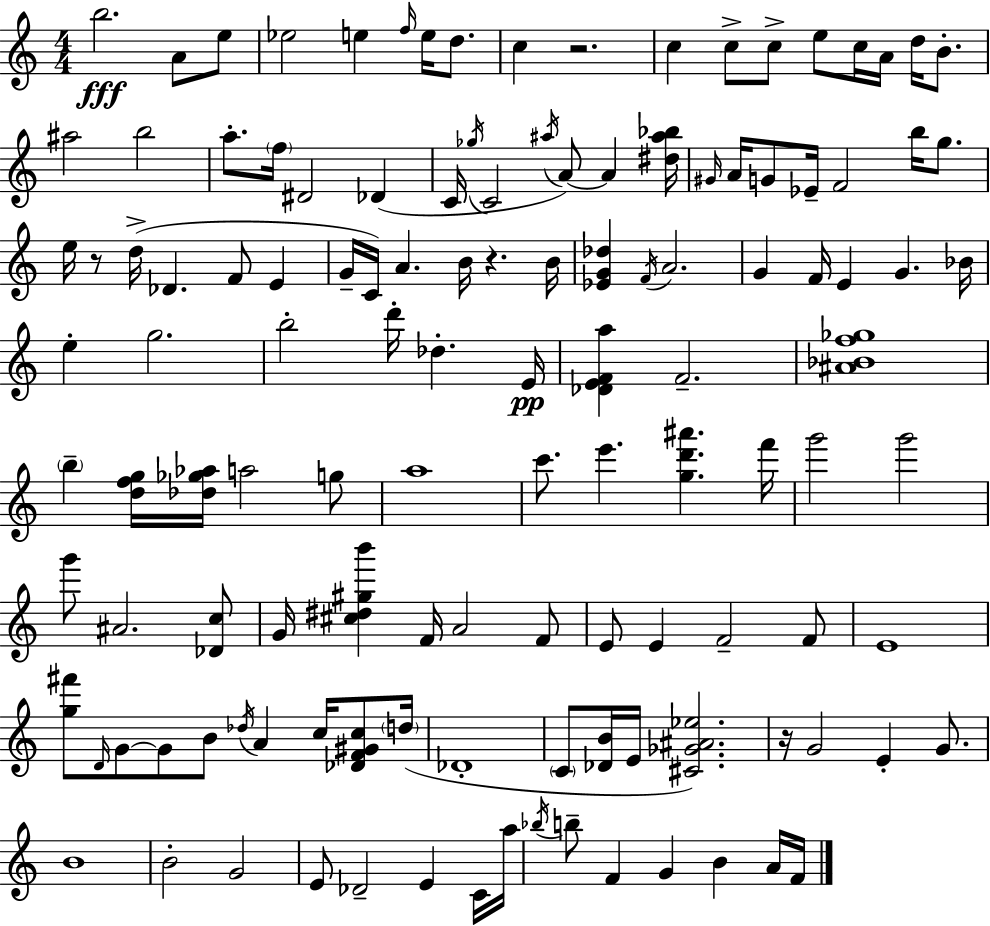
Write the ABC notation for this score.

X:1
T:
M:4/4
L:1/8
K:Am
!fff!b6 A e | _e4 =e2 {f/2} =e/2 d3/2 | c2 z6 | c2 !accent!c !accent!c e c/2 A/2 d/2 .B3/2 |
^a4 b4 | .a3/2 f/2 ^D4 (_D2 | C/2 {/_g/2} C4 {/^a/2} =A-) =A2 [^d^a_b]/2 | {^G/2} A/2 =G !tenuto!_E/2 F4 b/2 =g3/2 |
e/2 z (!accent!d/2 _D3 F E2 | !tenuto!G/2 C/2) A3 B/2 z3 B/2 | [_EG_d]2 {/F/2} A6 | G2 F/2 E2 G3 _B/2 |
.e2 g6 | .b4 .d'/2 ._d3 !pp!E/2 | [_DEFa]2 !tenuto!F6 | [^A_Bf_g]8 |
!tenuto!b2 [dfg]/2 [_d_g_a]/2 =a4 =g | a8 | c'3/2 e'3 [gd'^a']3 f'/2 | g'4 g'4 |
g' ^A6 [_Dc] | G/2 [^c^d^gb']2 F/2 A4 F | E E2 !tenuto!F4 F | E8 |
[g^f'] {D/2} G- G B {/_d/2} A2 c/2 [_D=F^Gc] (=d/2 | ._D8 | C [_DB]/2 E/2 [^C_G^A_e]6) | z/2 G4 .E2 G3/2 |
B8 | .B4 G4 | E !tenuto!_D4 E2 C/2 a/2 | {/_b/2} !tenuto!=b F2 G2 =B2 A/2 F/2 |]